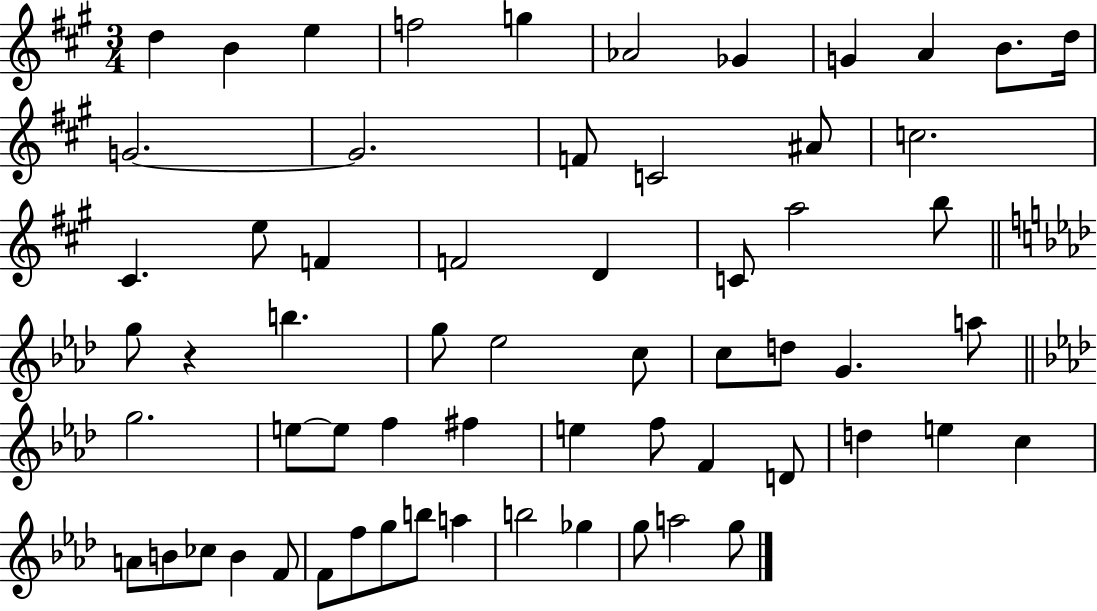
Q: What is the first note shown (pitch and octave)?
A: D5